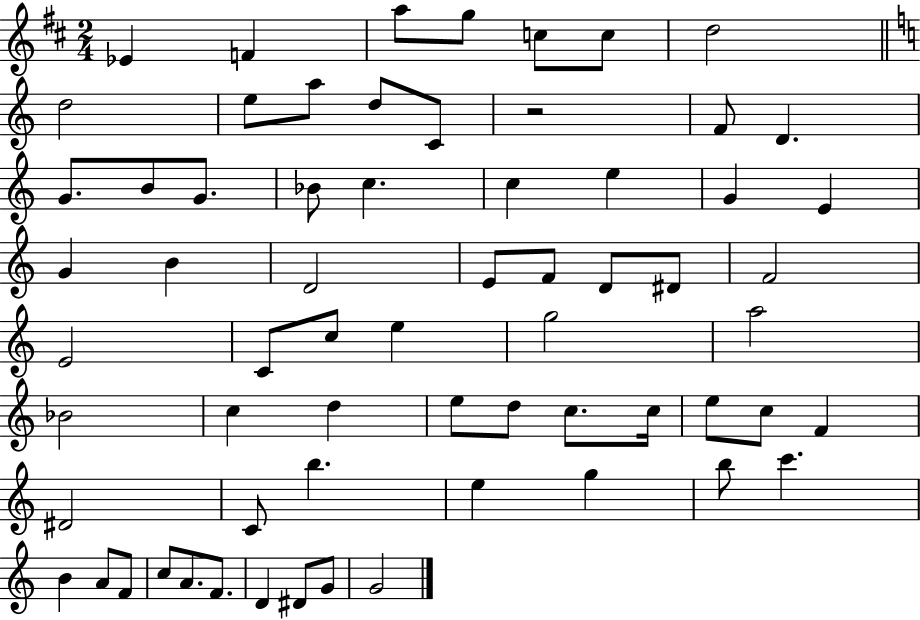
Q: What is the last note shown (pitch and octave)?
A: G4